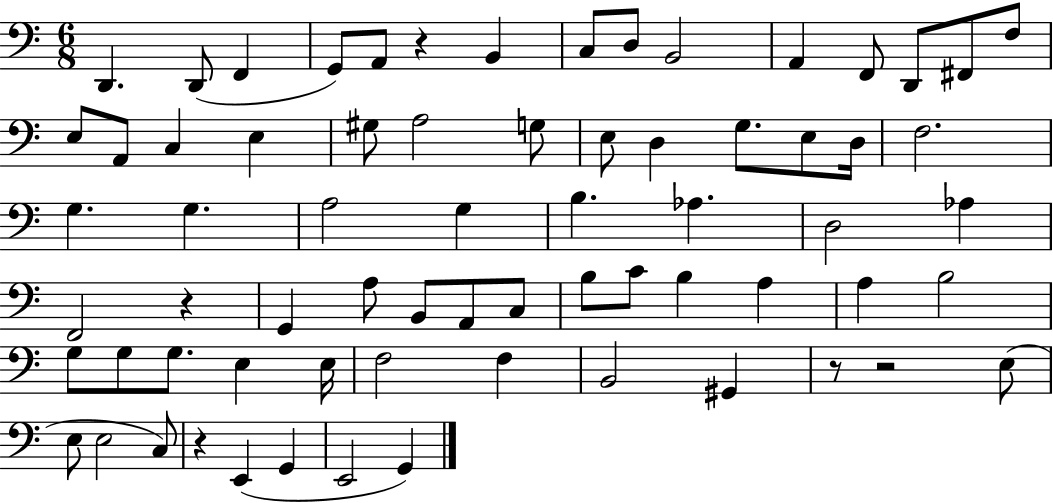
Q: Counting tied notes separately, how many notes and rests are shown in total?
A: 69